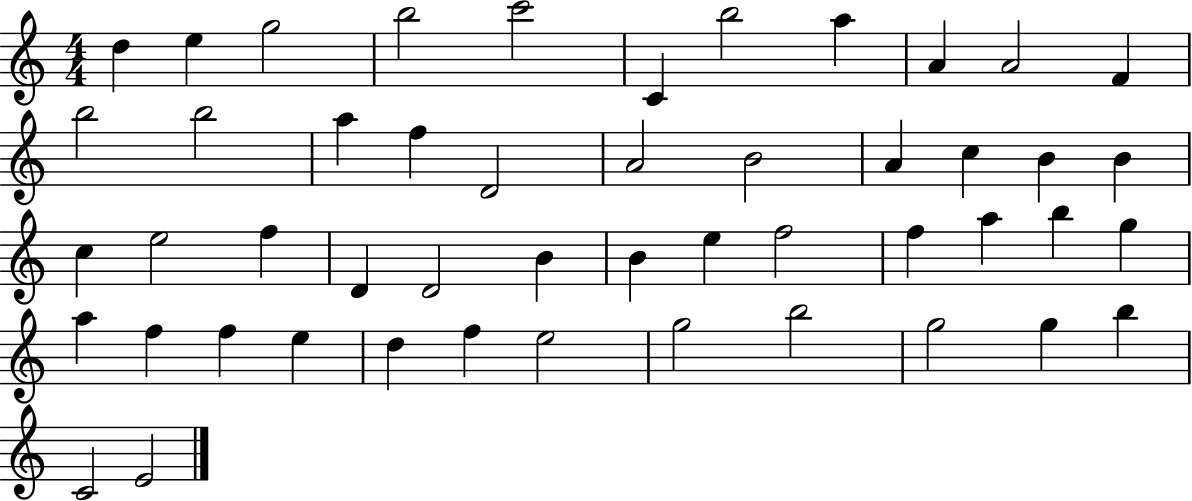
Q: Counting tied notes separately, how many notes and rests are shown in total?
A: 49